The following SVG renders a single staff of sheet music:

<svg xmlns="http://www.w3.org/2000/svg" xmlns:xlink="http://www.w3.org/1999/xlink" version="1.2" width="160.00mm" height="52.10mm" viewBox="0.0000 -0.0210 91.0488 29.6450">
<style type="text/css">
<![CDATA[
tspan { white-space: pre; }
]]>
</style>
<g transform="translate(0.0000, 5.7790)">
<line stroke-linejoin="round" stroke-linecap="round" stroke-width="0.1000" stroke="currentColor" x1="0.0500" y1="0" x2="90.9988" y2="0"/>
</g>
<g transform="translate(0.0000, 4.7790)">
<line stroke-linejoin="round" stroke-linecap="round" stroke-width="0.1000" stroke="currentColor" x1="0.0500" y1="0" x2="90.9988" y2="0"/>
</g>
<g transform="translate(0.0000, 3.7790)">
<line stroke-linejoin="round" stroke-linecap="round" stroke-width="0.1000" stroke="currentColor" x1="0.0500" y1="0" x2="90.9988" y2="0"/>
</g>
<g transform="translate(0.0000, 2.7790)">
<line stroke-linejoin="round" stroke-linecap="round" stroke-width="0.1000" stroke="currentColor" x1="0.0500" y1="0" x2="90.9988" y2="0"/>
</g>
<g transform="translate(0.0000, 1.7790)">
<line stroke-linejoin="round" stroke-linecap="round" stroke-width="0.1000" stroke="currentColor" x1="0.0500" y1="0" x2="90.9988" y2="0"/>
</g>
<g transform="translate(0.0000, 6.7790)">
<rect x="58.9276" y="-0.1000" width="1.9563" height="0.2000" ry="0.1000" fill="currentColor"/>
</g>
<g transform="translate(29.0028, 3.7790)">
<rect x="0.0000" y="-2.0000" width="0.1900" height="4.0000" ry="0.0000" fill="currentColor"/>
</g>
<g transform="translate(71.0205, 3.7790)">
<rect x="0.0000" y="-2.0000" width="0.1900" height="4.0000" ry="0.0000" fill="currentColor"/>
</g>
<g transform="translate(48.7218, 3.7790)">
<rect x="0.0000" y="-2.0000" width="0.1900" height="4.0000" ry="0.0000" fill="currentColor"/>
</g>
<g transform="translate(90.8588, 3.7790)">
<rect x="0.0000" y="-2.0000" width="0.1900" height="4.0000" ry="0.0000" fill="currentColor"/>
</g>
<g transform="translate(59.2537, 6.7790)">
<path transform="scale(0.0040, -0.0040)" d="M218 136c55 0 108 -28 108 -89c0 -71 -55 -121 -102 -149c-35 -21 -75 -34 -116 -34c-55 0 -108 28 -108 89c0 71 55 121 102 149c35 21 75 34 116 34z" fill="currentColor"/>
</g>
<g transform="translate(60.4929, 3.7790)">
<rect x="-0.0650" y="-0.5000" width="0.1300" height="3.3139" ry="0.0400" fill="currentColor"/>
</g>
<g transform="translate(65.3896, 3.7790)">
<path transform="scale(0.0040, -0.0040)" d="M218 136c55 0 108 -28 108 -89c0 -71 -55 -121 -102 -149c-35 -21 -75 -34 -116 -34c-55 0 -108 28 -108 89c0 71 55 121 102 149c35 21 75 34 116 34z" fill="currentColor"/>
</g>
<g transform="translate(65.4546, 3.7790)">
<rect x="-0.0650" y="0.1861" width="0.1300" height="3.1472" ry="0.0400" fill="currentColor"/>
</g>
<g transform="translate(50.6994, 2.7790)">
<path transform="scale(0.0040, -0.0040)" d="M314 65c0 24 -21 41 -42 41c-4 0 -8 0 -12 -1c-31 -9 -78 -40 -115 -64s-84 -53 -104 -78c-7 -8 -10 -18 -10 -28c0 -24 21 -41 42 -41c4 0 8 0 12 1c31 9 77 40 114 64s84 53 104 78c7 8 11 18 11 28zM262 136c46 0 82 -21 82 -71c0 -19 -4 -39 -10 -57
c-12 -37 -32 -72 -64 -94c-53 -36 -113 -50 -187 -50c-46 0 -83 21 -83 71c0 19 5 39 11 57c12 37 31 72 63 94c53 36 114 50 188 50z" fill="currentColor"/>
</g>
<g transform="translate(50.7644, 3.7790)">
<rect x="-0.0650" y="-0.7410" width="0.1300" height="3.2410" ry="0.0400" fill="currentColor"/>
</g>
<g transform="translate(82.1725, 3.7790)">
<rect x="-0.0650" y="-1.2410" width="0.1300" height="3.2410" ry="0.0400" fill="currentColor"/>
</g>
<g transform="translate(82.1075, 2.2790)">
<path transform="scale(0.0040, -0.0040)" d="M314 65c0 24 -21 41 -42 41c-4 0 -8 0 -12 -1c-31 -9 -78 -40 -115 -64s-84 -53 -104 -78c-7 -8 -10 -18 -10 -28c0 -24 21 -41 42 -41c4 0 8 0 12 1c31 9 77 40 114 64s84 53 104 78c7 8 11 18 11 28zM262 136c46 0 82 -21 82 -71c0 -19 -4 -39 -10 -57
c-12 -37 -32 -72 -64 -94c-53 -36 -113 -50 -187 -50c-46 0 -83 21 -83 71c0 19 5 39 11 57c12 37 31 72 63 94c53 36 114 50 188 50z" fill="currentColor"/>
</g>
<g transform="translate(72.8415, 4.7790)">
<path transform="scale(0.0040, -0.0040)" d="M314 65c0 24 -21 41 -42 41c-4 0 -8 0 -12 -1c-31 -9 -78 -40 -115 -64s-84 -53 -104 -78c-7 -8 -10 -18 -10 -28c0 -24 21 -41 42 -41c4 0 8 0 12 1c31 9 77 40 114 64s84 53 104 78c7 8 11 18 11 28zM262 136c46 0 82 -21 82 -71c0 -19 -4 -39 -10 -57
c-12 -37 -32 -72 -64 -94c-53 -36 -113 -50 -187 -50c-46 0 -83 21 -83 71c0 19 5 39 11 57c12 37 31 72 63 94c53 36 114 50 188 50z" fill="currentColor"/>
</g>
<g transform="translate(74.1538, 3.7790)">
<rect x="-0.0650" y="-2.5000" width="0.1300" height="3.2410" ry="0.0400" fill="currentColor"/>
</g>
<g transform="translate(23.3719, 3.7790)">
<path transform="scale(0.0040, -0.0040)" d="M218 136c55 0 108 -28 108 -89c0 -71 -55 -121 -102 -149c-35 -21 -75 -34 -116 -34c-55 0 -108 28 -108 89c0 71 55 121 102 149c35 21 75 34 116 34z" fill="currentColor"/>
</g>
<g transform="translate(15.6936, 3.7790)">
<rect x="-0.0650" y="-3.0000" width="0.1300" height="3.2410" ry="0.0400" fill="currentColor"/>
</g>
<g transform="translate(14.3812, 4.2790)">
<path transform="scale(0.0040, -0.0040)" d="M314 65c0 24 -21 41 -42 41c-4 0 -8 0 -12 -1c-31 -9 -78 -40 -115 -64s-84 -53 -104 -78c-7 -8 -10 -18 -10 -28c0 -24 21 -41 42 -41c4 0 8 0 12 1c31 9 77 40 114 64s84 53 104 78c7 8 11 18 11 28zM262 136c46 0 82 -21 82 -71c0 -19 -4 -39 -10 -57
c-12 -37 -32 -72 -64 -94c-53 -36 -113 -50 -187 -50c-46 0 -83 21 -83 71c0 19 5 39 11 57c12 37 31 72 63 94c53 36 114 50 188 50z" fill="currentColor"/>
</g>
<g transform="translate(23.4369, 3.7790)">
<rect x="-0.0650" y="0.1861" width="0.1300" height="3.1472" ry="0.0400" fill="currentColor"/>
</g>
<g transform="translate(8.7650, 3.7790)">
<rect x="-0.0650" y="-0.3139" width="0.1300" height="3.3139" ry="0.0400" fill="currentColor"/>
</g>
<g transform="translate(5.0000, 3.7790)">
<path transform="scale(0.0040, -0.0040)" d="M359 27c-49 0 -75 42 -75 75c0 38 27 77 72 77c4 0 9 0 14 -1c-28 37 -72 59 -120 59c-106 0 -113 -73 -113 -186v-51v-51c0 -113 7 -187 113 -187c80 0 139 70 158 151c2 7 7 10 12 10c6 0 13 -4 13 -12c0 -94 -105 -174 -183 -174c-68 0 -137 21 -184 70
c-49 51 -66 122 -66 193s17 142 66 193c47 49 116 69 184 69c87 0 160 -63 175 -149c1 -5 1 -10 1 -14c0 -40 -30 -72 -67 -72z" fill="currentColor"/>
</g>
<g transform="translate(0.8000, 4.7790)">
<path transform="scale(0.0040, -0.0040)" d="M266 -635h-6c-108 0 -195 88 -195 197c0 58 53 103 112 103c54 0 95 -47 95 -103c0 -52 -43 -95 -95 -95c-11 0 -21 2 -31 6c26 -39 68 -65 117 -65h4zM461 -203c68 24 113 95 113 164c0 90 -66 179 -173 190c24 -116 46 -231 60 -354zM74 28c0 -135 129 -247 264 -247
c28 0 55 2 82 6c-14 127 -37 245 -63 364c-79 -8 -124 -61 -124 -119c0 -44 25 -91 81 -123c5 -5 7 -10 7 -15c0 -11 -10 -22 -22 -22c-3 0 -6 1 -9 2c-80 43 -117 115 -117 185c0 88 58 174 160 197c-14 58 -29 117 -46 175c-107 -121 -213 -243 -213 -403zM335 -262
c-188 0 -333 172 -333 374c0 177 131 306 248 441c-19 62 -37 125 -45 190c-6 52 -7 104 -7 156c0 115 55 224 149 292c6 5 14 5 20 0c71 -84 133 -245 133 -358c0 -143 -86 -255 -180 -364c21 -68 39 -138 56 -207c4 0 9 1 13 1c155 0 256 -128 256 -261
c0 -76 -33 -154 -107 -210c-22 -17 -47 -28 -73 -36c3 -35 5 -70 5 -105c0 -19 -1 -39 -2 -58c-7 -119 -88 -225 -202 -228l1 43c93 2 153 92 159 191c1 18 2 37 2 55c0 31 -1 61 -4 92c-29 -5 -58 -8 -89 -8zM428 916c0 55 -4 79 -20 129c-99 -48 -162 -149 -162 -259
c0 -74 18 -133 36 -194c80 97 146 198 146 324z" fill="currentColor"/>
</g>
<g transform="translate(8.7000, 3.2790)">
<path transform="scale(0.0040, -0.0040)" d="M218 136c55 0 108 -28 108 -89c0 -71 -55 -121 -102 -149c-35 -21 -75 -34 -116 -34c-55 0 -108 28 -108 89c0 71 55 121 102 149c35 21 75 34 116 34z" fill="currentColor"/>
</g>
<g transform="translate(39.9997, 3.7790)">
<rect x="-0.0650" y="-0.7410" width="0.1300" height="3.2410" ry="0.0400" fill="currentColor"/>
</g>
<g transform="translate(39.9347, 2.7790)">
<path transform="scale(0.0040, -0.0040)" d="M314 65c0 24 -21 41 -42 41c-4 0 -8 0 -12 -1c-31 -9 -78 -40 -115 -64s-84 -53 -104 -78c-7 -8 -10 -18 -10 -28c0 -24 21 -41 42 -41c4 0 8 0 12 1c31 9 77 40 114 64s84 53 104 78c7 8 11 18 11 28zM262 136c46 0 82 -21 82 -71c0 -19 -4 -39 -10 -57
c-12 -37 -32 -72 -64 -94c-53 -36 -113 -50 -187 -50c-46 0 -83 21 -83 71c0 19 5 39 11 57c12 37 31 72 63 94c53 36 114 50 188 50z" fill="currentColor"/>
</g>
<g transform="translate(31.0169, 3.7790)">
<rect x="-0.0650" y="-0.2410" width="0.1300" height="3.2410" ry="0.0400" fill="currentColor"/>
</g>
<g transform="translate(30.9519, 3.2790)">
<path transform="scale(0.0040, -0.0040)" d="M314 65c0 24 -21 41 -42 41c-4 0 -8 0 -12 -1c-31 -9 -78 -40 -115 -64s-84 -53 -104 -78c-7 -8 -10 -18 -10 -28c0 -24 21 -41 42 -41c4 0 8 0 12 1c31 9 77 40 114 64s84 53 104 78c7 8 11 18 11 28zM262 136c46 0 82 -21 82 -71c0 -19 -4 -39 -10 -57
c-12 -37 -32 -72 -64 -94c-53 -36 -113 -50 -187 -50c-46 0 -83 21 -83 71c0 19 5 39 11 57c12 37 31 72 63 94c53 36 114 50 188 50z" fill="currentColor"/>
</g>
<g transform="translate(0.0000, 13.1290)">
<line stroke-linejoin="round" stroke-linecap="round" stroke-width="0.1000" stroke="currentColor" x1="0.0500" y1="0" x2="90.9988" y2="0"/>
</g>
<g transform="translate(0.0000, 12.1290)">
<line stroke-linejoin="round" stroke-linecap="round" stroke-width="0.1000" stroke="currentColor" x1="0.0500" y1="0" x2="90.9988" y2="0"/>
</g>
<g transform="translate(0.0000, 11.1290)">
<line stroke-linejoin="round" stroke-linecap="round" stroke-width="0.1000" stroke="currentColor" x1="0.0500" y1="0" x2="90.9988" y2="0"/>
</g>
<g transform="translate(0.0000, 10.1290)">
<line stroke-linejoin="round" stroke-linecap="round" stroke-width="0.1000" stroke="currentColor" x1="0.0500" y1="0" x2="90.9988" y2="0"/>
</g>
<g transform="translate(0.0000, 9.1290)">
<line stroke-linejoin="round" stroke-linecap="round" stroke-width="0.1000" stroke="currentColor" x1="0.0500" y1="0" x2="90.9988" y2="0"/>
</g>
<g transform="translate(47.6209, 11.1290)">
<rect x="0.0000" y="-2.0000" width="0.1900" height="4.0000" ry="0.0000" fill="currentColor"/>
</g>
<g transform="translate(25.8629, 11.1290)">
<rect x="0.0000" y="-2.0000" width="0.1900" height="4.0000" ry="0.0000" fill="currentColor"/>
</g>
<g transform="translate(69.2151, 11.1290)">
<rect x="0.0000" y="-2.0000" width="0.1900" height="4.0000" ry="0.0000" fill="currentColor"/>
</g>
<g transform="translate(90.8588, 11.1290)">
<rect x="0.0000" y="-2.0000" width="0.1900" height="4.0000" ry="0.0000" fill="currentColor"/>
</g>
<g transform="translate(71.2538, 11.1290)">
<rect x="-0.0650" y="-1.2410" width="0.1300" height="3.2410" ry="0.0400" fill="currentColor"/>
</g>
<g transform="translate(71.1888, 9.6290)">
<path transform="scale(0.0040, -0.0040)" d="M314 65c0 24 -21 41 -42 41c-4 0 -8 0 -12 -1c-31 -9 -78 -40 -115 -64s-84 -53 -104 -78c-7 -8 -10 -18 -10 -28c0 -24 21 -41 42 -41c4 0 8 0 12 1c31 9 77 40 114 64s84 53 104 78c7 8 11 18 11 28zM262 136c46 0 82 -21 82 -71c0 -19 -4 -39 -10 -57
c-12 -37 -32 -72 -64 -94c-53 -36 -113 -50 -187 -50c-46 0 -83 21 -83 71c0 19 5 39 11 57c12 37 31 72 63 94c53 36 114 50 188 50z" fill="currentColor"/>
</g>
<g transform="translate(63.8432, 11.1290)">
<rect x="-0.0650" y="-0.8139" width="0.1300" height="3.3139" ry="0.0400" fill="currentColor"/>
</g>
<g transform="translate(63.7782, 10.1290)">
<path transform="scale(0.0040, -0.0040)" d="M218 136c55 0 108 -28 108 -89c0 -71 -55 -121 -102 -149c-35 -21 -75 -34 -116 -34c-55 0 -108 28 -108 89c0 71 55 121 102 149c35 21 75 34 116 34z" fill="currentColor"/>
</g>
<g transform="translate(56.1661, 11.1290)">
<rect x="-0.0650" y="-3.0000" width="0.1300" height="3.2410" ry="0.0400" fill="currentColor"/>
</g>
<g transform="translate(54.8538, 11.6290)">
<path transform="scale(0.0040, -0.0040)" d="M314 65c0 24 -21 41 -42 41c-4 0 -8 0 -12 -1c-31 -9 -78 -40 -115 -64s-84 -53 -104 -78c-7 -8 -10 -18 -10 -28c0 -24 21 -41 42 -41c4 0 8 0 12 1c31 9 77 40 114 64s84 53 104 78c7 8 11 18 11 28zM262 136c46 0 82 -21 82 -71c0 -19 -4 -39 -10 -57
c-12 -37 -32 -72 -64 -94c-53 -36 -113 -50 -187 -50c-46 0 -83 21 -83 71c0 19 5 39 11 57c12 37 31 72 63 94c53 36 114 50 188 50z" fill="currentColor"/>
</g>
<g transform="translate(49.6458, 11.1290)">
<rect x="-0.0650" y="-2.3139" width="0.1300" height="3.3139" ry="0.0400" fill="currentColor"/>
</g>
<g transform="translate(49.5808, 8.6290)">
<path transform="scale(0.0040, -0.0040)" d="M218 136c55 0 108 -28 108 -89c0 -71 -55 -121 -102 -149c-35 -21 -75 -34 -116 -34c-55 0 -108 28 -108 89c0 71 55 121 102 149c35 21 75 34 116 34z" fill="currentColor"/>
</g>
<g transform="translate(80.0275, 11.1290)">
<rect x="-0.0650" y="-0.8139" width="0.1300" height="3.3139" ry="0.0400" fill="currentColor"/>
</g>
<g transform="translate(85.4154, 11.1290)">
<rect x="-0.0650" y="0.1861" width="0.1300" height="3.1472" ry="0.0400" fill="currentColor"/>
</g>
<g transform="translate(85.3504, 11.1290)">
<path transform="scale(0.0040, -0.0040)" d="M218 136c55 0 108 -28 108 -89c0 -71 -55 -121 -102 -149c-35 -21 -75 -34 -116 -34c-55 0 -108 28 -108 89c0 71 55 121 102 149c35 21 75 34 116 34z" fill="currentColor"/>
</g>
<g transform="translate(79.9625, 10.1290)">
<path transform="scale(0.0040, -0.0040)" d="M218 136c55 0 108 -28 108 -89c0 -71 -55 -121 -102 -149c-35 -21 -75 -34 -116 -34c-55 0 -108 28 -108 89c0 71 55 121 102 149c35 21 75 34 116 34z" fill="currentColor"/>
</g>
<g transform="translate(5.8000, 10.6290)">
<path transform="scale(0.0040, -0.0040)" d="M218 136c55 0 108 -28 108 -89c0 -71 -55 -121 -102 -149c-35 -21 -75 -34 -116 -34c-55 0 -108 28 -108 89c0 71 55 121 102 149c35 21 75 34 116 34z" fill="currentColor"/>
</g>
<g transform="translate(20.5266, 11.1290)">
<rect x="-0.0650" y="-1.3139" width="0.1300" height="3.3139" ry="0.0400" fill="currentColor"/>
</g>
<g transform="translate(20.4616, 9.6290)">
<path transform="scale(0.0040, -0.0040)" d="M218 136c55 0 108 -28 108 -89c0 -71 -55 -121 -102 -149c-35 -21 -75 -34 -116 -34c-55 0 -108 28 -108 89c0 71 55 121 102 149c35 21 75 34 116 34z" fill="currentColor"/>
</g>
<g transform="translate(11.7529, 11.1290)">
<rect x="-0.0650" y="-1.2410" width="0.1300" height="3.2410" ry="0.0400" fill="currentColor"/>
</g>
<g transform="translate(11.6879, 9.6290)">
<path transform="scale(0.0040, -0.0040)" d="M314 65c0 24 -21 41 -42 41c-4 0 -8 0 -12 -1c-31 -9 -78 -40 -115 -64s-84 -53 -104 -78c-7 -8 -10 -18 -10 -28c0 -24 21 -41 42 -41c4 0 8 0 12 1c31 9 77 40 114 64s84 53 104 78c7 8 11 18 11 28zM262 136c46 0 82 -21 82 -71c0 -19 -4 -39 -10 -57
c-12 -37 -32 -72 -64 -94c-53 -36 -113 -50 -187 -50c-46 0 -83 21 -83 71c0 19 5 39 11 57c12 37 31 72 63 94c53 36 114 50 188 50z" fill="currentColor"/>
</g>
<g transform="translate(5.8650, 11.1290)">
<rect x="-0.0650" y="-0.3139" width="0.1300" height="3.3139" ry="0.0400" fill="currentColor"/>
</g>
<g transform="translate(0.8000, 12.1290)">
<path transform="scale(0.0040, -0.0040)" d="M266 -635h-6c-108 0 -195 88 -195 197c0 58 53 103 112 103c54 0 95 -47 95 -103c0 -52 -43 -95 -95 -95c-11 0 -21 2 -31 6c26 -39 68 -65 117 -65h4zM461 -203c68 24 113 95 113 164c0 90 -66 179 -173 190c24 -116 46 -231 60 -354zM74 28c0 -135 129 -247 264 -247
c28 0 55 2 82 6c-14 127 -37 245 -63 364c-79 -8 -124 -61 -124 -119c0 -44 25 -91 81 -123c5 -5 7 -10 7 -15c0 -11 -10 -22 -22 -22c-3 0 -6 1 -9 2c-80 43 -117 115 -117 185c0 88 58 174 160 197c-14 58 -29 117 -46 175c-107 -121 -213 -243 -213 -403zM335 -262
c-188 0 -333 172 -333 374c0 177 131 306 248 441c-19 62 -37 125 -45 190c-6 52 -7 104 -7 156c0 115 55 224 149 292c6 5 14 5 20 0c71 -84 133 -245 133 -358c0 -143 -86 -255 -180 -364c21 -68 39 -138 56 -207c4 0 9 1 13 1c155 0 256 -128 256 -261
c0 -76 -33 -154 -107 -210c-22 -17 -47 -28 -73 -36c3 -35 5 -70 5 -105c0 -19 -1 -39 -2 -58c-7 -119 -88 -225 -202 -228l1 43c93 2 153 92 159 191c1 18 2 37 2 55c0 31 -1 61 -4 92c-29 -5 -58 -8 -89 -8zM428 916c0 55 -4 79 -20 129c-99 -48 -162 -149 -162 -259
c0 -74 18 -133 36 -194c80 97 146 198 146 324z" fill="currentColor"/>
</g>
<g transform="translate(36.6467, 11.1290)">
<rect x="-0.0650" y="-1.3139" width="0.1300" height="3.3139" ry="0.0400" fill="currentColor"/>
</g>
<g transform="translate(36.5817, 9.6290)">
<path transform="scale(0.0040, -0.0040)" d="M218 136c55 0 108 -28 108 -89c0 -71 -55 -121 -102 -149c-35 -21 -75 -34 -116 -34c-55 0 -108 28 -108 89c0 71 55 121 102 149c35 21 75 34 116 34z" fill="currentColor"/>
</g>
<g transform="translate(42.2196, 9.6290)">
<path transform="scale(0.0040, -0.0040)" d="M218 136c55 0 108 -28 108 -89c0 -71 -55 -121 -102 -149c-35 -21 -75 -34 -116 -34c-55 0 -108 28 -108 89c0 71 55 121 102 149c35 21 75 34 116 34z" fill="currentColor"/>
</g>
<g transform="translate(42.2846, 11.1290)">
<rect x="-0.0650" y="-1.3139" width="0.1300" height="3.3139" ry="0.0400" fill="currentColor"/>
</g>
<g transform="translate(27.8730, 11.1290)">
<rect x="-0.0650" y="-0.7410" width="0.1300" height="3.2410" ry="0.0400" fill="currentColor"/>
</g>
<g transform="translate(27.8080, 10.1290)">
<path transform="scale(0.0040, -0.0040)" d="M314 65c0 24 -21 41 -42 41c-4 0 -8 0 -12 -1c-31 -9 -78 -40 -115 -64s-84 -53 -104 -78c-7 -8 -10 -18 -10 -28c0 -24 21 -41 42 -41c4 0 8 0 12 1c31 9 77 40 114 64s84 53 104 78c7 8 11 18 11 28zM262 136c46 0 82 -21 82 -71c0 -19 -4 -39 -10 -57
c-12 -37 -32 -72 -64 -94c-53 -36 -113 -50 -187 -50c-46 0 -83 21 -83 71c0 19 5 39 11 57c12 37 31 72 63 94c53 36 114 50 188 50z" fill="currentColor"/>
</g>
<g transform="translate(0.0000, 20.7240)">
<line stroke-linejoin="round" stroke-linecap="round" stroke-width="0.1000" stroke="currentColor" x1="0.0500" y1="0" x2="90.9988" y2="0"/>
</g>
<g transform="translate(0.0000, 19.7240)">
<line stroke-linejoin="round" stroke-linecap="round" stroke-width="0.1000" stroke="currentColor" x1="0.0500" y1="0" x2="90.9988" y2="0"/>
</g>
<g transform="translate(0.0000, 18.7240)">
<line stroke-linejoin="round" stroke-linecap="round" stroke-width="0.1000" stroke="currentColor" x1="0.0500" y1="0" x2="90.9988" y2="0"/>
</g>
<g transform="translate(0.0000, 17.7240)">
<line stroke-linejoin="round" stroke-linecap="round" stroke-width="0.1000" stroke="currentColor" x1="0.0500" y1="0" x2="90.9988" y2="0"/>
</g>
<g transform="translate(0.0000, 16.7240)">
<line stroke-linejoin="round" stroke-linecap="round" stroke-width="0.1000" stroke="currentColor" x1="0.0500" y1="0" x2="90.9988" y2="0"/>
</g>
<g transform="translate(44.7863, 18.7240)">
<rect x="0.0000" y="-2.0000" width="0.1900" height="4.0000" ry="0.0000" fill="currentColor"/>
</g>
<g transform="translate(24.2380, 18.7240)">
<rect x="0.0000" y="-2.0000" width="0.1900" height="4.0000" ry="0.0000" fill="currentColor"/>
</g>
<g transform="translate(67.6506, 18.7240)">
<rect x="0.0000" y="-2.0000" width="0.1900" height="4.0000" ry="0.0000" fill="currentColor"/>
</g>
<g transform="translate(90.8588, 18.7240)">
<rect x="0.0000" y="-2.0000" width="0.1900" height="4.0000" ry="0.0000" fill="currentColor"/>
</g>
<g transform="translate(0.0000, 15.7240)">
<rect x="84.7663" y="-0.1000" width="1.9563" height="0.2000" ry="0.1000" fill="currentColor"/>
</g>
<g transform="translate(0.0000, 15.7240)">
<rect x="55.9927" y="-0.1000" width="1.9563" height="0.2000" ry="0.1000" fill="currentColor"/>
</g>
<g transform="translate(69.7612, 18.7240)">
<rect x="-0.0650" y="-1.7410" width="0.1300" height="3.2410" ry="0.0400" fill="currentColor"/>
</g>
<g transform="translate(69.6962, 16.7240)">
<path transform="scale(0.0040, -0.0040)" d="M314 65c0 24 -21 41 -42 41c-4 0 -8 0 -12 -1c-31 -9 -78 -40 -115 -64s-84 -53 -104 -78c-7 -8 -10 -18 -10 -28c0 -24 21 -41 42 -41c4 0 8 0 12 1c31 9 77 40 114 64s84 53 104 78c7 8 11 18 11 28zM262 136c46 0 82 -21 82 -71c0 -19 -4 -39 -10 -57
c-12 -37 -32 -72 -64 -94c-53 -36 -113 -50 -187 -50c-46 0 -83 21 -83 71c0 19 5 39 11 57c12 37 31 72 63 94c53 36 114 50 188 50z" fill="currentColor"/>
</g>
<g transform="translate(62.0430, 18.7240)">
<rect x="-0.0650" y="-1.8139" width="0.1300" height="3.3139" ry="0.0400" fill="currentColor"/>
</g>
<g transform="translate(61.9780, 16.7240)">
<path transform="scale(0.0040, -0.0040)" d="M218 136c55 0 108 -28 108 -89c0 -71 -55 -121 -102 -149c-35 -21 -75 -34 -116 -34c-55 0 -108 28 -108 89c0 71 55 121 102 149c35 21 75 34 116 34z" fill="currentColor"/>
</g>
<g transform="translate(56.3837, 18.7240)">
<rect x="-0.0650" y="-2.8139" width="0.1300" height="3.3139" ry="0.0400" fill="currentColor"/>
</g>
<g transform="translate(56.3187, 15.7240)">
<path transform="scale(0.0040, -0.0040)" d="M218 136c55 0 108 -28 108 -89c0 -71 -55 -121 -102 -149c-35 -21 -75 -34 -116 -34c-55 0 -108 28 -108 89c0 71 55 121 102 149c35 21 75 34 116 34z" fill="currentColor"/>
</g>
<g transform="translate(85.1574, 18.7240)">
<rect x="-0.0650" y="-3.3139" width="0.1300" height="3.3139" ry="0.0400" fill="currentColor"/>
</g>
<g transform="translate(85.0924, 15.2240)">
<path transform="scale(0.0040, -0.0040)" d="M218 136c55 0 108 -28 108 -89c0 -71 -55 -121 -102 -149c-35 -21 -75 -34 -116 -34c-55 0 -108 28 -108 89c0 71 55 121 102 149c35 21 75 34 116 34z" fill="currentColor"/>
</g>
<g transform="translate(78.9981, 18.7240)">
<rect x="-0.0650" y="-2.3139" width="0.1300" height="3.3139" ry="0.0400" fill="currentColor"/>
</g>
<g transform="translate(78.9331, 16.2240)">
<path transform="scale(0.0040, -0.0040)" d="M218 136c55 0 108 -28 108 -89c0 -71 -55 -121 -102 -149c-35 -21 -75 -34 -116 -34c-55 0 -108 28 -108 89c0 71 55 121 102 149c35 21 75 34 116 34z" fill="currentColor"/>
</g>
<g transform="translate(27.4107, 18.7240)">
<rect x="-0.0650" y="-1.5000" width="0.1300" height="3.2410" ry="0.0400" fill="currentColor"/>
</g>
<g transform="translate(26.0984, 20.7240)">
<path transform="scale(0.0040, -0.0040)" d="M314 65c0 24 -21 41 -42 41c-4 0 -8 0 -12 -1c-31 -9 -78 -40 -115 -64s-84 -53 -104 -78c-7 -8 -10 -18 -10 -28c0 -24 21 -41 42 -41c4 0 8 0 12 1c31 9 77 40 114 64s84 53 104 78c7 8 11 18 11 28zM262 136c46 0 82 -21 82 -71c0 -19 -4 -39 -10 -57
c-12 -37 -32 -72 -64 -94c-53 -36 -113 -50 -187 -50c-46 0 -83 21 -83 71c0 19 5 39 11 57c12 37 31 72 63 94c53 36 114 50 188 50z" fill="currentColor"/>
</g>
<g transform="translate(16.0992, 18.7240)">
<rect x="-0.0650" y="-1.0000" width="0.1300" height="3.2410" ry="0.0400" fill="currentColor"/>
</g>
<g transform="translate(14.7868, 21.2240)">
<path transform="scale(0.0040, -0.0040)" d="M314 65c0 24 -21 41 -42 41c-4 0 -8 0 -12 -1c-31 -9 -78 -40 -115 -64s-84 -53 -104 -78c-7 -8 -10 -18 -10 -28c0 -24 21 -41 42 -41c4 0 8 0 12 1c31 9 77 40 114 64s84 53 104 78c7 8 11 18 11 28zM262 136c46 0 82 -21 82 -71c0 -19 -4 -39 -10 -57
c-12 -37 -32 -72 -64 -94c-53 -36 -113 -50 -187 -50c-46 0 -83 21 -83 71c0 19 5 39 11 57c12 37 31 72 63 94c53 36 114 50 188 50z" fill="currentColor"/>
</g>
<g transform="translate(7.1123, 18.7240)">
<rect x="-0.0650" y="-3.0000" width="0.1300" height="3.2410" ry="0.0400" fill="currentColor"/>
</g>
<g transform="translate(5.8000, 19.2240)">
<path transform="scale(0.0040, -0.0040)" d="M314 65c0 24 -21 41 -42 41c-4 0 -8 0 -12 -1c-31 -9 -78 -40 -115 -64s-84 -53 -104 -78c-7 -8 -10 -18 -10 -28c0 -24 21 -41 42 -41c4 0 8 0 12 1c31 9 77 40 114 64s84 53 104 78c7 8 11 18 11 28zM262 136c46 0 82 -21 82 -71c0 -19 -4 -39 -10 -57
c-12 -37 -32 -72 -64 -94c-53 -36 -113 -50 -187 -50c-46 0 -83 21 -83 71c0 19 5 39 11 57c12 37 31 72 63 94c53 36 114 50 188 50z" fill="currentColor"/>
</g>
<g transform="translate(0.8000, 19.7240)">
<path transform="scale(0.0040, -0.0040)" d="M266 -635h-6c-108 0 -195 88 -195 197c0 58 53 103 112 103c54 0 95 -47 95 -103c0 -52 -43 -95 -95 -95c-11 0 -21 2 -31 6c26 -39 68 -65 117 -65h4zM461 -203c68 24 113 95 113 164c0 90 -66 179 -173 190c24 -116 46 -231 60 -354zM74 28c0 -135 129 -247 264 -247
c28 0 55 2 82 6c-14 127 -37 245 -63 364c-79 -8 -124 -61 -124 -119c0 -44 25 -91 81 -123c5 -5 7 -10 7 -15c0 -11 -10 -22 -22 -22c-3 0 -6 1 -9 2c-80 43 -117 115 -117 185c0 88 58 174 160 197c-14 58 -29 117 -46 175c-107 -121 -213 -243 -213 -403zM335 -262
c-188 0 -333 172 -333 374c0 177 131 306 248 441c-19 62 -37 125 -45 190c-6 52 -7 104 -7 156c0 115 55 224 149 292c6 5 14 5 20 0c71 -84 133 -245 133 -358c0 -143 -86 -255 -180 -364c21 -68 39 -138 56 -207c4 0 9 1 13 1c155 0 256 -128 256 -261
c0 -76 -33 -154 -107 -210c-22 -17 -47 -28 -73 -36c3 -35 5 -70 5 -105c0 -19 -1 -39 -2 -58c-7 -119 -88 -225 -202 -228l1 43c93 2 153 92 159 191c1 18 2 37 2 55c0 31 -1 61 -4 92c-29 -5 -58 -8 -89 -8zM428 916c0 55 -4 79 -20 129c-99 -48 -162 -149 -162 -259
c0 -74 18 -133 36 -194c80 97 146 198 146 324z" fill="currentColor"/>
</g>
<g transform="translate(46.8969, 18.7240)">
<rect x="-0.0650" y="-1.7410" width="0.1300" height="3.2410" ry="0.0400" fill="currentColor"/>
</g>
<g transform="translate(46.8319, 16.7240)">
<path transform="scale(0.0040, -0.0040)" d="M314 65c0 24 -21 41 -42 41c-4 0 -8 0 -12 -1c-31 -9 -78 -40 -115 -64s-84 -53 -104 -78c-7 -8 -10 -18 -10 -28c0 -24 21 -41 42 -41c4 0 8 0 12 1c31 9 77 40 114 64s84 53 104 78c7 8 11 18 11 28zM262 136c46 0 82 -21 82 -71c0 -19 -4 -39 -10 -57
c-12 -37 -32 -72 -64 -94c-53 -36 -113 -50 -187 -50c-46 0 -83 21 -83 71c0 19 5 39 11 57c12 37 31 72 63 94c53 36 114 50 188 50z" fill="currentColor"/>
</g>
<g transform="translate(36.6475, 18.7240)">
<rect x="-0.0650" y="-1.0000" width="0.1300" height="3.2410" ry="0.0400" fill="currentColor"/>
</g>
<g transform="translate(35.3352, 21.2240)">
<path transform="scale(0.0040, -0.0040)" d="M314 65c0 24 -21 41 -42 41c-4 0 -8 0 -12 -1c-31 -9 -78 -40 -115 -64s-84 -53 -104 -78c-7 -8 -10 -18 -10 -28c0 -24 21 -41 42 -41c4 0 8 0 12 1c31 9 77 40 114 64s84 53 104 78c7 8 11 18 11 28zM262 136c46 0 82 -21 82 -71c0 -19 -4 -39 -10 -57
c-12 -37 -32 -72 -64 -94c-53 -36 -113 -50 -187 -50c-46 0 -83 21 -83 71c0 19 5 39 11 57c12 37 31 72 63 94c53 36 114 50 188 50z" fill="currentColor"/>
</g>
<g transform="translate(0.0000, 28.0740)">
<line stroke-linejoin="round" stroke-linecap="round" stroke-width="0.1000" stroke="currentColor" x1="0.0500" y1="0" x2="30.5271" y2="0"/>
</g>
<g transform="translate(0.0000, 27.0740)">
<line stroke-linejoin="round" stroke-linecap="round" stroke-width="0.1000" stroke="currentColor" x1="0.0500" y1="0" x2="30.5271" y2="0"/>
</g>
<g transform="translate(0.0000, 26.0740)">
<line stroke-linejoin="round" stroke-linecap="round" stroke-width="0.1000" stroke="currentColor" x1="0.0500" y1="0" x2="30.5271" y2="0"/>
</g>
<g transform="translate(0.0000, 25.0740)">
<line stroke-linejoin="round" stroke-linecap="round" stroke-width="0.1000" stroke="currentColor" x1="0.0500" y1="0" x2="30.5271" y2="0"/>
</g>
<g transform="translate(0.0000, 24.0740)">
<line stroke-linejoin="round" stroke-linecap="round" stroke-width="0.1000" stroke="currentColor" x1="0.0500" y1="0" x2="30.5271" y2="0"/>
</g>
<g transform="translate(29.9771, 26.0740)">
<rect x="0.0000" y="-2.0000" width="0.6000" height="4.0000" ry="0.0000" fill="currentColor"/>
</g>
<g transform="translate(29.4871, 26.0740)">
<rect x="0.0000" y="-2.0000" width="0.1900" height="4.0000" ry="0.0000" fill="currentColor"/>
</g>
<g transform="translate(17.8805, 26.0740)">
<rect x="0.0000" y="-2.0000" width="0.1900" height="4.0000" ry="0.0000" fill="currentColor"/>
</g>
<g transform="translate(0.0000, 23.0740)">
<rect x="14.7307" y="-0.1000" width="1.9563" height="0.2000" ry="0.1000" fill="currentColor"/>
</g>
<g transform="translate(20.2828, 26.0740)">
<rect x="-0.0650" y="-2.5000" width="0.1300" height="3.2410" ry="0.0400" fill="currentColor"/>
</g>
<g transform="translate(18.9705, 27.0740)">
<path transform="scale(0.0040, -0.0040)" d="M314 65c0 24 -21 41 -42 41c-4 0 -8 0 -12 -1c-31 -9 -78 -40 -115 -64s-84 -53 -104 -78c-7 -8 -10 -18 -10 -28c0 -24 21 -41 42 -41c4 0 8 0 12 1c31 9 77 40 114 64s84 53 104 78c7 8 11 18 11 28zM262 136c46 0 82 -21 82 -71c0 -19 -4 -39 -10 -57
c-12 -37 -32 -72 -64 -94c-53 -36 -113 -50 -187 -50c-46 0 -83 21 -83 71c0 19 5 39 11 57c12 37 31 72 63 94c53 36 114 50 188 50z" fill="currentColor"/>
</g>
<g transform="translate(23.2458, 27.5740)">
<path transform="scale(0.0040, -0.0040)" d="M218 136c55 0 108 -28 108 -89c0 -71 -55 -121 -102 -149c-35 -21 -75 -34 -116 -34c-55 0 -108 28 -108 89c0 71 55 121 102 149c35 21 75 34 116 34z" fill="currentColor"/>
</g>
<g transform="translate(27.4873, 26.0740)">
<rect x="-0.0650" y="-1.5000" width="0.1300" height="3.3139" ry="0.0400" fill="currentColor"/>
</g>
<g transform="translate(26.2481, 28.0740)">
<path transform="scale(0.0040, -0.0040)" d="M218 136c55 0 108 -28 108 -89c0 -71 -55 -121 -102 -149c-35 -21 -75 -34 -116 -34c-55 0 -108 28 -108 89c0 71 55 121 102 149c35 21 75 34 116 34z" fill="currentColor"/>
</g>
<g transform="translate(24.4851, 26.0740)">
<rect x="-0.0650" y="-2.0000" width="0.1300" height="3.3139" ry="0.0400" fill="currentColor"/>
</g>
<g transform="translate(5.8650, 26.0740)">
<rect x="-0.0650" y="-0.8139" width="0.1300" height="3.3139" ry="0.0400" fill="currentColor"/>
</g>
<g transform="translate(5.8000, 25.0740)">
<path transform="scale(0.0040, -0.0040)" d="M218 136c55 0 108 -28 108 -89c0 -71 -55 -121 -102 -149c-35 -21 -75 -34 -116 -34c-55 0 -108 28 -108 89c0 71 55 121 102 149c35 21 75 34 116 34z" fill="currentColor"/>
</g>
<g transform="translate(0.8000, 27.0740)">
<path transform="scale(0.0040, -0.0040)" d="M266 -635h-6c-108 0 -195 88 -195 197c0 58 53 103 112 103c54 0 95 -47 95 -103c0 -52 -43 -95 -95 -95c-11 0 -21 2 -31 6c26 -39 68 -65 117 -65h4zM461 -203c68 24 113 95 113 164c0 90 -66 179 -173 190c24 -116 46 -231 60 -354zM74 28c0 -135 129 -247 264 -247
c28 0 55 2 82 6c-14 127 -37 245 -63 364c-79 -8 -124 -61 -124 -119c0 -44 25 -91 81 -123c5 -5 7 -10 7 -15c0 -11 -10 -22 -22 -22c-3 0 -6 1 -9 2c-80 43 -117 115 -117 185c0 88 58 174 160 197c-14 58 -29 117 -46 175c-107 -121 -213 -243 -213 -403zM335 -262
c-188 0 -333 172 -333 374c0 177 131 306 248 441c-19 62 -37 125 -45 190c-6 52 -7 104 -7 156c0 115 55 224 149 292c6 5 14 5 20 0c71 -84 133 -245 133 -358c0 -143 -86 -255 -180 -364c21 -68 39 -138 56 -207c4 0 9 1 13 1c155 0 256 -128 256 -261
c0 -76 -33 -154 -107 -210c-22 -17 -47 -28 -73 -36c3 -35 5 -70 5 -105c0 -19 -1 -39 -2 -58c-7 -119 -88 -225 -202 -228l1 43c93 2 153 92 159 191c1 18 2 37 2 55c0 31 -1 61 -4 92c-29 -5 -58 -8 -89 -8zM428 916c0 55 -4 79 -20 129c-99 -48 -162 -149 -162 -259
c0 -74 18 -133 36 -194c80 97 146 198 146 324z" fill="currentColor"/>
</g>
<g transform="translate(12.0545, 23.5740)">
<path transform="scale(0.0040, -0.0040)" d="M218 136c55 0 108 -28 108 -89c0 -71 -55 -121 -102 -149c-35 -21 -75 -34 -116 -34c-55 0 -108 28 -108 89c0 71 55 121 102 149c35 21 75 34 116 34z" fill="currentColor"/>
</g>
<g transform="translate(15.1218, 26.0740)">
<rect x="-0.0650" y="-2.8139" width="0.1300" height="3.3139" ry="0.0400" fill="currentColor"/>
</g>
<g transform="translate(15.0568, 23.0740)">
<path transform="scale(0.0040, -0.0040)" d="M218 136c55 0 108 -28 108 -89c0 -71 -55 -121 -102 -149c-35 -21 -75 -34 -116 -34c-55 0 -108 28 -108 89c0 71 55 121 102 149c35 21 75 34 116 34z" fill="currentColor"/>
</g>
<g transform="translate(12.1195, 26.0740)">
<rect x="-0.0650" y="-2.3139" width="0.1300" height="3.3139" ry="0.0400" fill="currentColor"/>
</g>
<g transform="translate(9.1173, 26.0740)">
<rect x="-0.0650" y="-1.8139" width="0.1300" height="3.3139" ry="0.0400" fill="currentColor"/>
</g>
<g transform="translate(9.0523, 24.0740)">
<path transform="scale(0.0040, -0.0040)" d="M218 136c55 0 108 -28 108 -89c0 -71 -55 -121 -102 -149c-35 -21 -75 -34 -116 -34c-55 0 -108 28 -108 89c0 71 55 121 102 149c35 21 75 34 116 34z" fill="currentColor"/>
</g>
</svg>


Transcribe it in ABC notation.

X:1
T:
M:C
L:1/8
K:C
c2 A4 B2 | c4 d4 | d4 C2 B2 | G4 e4 |
c2 e4 e2 | d4 e2 e2 | g2 A4 d2 | e4 d2 B2 |
A4 D4 | E4 D4 | f4 a2 f2 | f4 g2 b2 |
d2 f2 g2 a2 | G4 F2 E2 |]